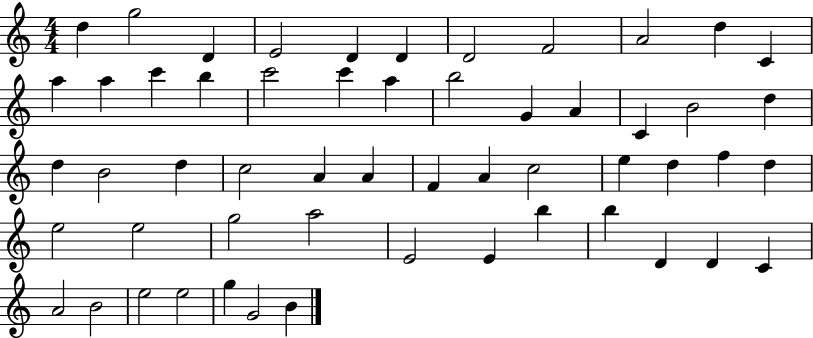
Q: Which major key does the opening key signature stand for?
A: C major